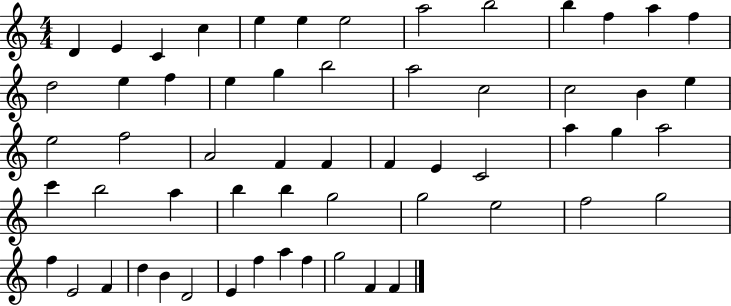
{
  \clef treble
  \numericTimeSignature
  \time 4/4
  \key c \major
  d'4 e'4 c'4 c''4 | e''4 e''4 e''2 | a''2 b''2 | b''4 f''4 a''4 f''4 | \break d''2 e''4 f''4 | e''4 g''4 b''2 | a''2 c''2 | c''2 b'4 e''4 | \break e''2 f''2 | a'2 f'4 f'4 | f'4 e'4 c'2 | a''4 g''4 a''2 | \break c'''4 b''2 a''4 | b''4 b''4 g''2 | g''2 e''2 | f''2 g''2 | \break f''4 e'2 f'4 | d''4 b'4 d'2 | e'4 f''4 a''4 f''4 | g''2 f'4 f'4 | \break \bar "|."
}